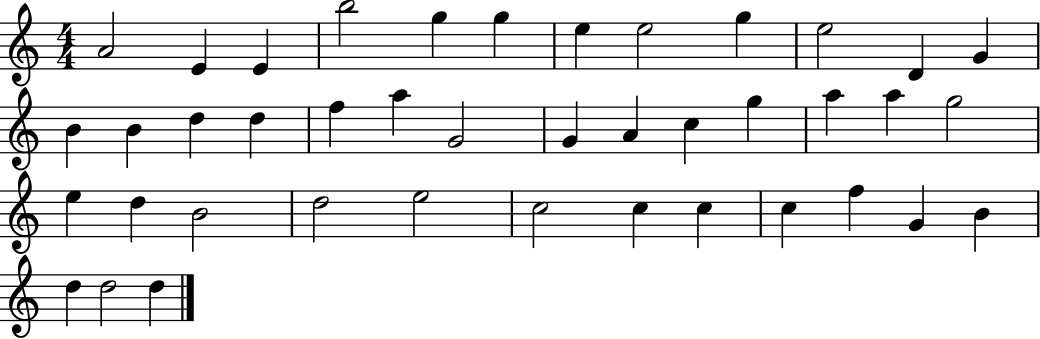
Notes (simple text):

A4/h E4/q E4/q B5/h G5/q G5/q E5/q E5/h G5/q E5/h D4/q G4/q B4/q B4/q D5/q D5/q F5/q A5/q G4/h G4/q A4/q C5/q G5/q A5/q A5/q G5/h E5/q D5/q B4/h D5/h E5/h C5/h C5/q C5/q C5/q F5/q G4/q B4/q D5/q D5/h D5/q